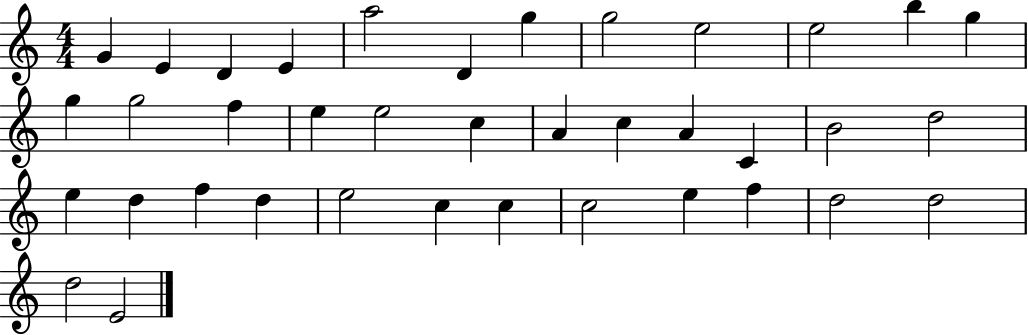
X:1
T:
M:4/4
L:1/8
K:C
G2 E2 D2 E2 | a4 D2 g2 | g4 e4 | e4 b2 g2 |
g2 g4 f2 | e2 e4 c2 | A2 c2 A2 C2 | B4 d4 |
e2 d2 f2 d2 | e4 c2 c2 | c4 e2 f2 | d4 d4 |
d4 E4 |]